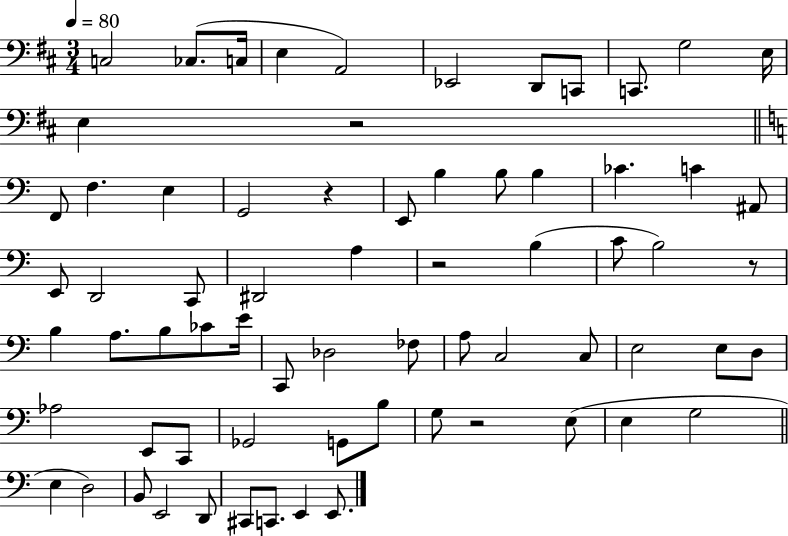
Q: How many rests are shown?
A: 5